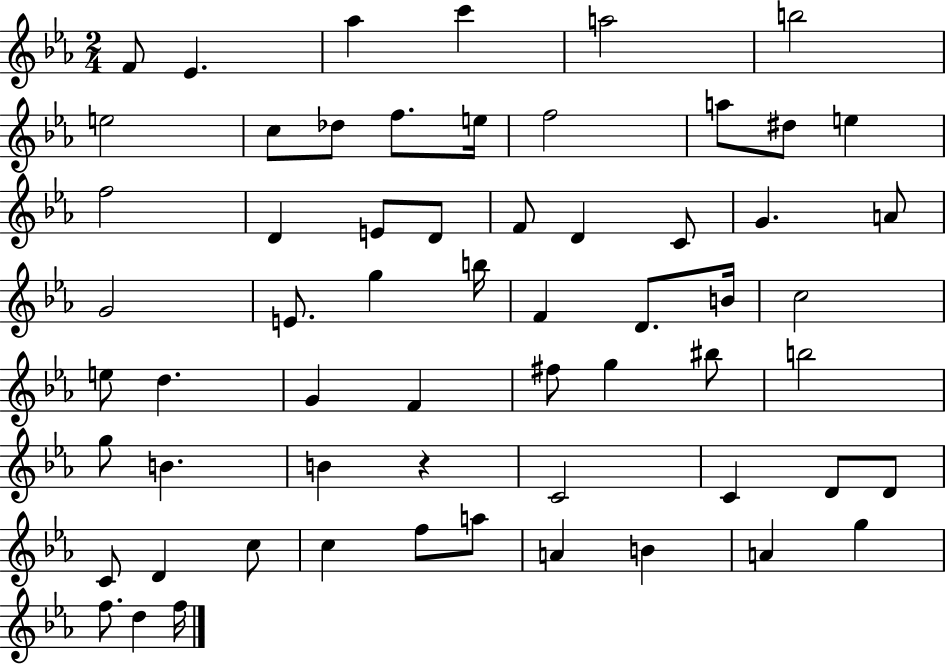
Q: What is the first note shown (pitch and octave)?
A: F4